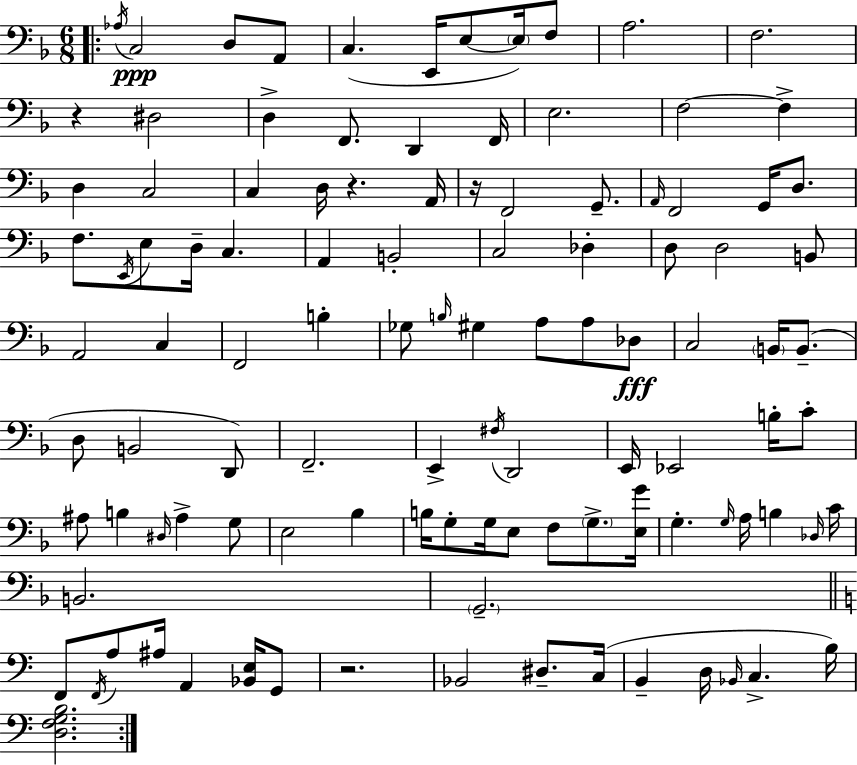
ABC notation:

X:1
T:
M:6/8
L:1/8
K:Dm clef=bass
|: {/_A,/2} !ppp!C,4 D, =A,, | (C,3 E,,/2 E,- E,/2) F, | A,6 | F,6 |
z2 ^D,4 | !accent!D,2 F,,3/2 D,,2 F,,/2 | E,6 | F,4- !accent!F,2 |
D,2 C,4 | C,2 D,/2 z3 A,,/2 | z/2 F,,4 !tenuto!G,,3/2 | {A,,/2} F,,4 G,,/2 D,3/2 |
F,3/2 {/E,,/2} E, !tenuto!D,/2 C,3 | A,,2 .=B,,4 | C,4 ._D,2 | D, D,4 =B,, |
A,,4 C,2 | F,,4 .=B,2 | _G, {=B,/2} ^G,2 A, A, !fff!_D, | C,4 =B,,/2 (!tenuto!=B,,3/2 |
D, =B,,4 D,,) | !tenuto!F,,6 | !accent!E,,2 {/^F,/2} D,,4 | E,,/2 _E,,4 .=B,/2 .C |
^A, =B,2 {^D,/2} !accent!^A,2 G, | E,4 B,2 | =B,/2 .G, G,/2 E, F, !accent!G,3/2 [E,G]/2 | .G,3 {G,/2} A,/2 =B,2 {_D,/2} C/2 |
=B,,6 | !tenuto!G,,6 ||
K:C clef=bass
F,, {/F,,/2} A, ^A,/2 =A,,2 [_B,,E,]/2 G,, | z6 | _B,,4 !tenuto!^D,3/2 (C,/2 | !tenuto!B,,2 D,/2 {_B,,/2} !accent!C,3 =B,/2) |
[D,F,G,B,]6 :|